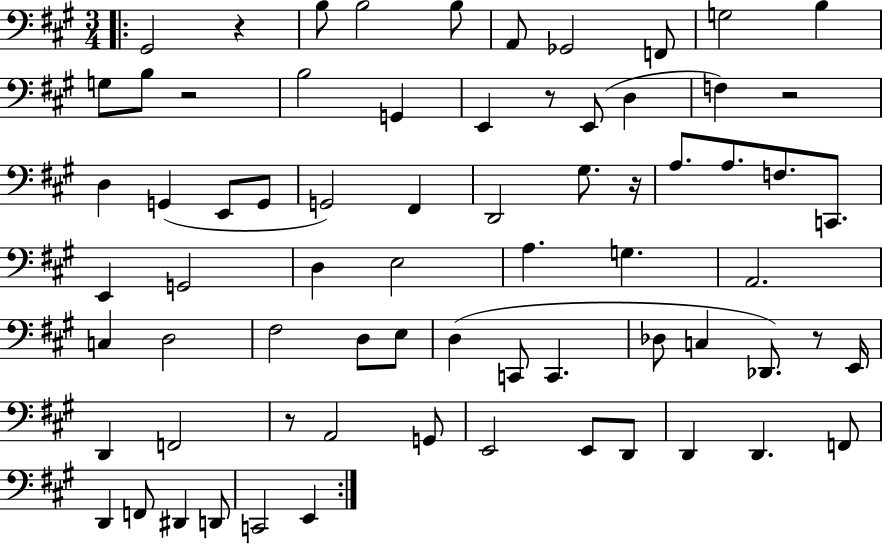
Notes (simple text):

G#2/h R/q B3/e B3/h B3/e A2/e Gb2/h F2/e G3/h B3/q G3/e B3/e R/h B3/h G2/q E2/q R/e E2/e D3/q F3/q R/h D3/q G2/q E2/e G2/e G2/h F#2/q D2/h G#3/e. R/s A3/e. A3/e. F3/e. C2/e. E2/q G2/h D3/q E3/h A3/q. G3/q. A2/h. C3/q D3/h F#3/h D3/e E3/e D3/q C2/e C2/q. Db3/e C3/q Db2/e. R/e E2/s D2/q F2/h R/e A2/h G2/e E2/h E2/e D2/e D2/q D2/q. F2/e D2/q F2/e D#2/q D2/e C2/h E2/q